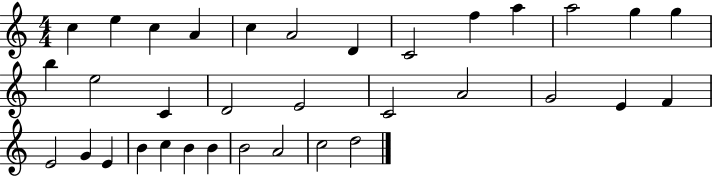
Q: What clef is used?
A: treble